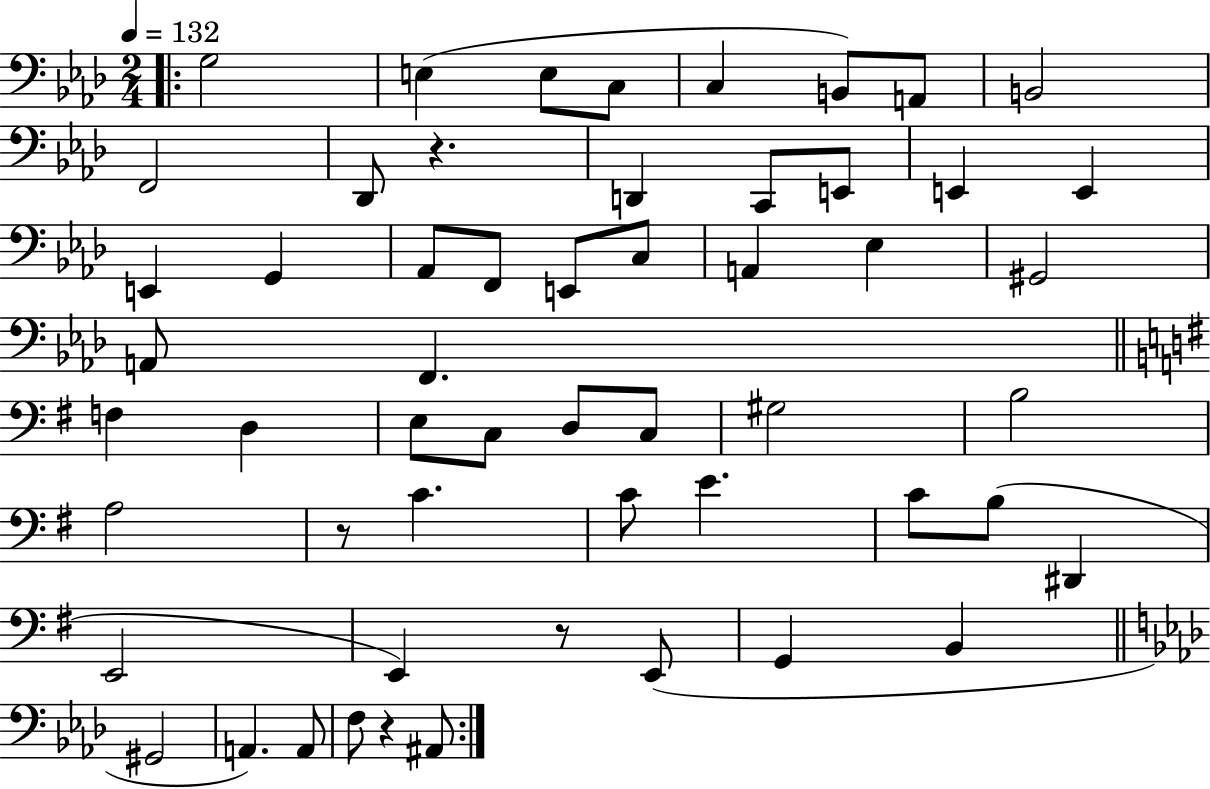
{
  \clef bass
  \numericTimeSignature
  \time 2/4
  \key aes \major
  \tempo 4 = 132
  \repeat volta 2 { \bar ".|:" g2 | e4( e8 c8 | c4 b,8) a,8 | b,2 | \break f,2 | des,8 r4. | d,4 c,8 e,8 | e,4 e,4 | \break e,4 g,4 | aes,8 f,8 e,8 c8 | a,4 ees4 | gis,2 | \break a,8 f,4. | \bar "||" \break \key g \major f4 d4 | e8 c8 d8 c8 | gis2 | b2 | \break a2 | r8 c'4. | c'8 e'4. | c'8 b8( dis,4 | \break e,2 | e,4) r8 e,8( | g,4 b,4 | \bar "||" \break \key aes \major gis,2 | a,4.) a,8 | f8 r4 ais,8 | }
}